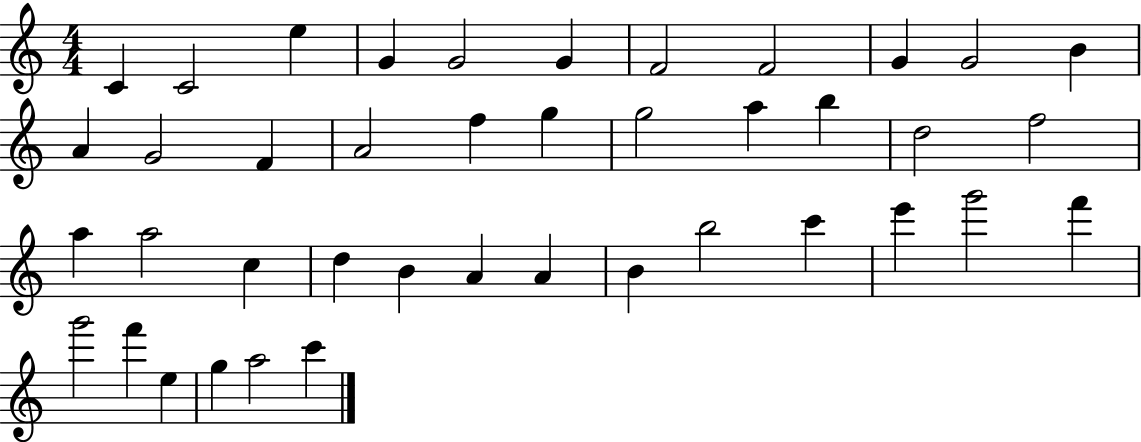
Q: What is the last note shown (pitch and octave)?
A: C6